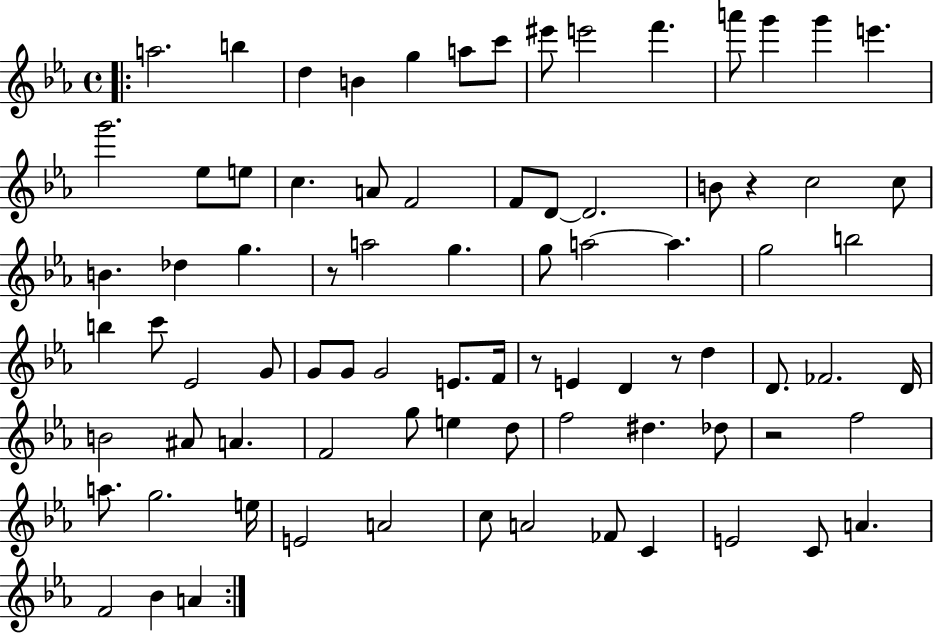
A5/h. B5/q D5/q B4/q G5/q A5/e C6/e E#6/e E6/h F6/q. A6/e G6/q G6/q E6/q. G6/h. Eb5/e E5/e C5/q. A4/e F4/h F4/e D4/e D4/h. B4/e R/q C5/h C5/e B4/q. Db5/q G5/q. R/e A5/h G5/q. G5/e A5/h A5/q. G5/h B5/h B5/q C6/e Eb4/h G4/e G4/e G4/e G4/h E4/e. F4/s R/e E4/q D4/q R/e D5/q D4/e. Fb4/h. D4/s B4/h A#4/e A4/q. F4/h G5/e E5/q D5/e F5/h D#5/q. Db5/e R/h F5/h A5/e. G5/h. E5/s E4/h A4/h C5/e A4/h Fb4/e C4/q E4/h C4/e A4/q. F4/h Bb4/q A4/q